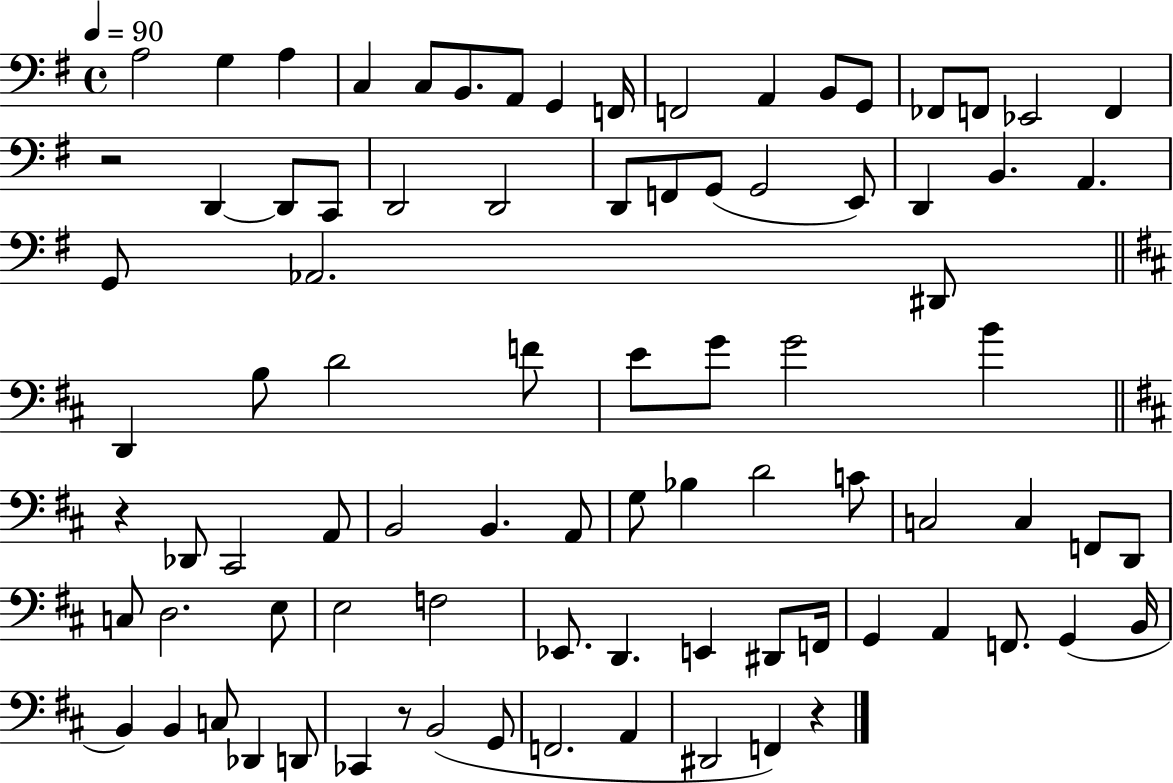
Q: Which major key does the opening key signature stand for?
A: G major